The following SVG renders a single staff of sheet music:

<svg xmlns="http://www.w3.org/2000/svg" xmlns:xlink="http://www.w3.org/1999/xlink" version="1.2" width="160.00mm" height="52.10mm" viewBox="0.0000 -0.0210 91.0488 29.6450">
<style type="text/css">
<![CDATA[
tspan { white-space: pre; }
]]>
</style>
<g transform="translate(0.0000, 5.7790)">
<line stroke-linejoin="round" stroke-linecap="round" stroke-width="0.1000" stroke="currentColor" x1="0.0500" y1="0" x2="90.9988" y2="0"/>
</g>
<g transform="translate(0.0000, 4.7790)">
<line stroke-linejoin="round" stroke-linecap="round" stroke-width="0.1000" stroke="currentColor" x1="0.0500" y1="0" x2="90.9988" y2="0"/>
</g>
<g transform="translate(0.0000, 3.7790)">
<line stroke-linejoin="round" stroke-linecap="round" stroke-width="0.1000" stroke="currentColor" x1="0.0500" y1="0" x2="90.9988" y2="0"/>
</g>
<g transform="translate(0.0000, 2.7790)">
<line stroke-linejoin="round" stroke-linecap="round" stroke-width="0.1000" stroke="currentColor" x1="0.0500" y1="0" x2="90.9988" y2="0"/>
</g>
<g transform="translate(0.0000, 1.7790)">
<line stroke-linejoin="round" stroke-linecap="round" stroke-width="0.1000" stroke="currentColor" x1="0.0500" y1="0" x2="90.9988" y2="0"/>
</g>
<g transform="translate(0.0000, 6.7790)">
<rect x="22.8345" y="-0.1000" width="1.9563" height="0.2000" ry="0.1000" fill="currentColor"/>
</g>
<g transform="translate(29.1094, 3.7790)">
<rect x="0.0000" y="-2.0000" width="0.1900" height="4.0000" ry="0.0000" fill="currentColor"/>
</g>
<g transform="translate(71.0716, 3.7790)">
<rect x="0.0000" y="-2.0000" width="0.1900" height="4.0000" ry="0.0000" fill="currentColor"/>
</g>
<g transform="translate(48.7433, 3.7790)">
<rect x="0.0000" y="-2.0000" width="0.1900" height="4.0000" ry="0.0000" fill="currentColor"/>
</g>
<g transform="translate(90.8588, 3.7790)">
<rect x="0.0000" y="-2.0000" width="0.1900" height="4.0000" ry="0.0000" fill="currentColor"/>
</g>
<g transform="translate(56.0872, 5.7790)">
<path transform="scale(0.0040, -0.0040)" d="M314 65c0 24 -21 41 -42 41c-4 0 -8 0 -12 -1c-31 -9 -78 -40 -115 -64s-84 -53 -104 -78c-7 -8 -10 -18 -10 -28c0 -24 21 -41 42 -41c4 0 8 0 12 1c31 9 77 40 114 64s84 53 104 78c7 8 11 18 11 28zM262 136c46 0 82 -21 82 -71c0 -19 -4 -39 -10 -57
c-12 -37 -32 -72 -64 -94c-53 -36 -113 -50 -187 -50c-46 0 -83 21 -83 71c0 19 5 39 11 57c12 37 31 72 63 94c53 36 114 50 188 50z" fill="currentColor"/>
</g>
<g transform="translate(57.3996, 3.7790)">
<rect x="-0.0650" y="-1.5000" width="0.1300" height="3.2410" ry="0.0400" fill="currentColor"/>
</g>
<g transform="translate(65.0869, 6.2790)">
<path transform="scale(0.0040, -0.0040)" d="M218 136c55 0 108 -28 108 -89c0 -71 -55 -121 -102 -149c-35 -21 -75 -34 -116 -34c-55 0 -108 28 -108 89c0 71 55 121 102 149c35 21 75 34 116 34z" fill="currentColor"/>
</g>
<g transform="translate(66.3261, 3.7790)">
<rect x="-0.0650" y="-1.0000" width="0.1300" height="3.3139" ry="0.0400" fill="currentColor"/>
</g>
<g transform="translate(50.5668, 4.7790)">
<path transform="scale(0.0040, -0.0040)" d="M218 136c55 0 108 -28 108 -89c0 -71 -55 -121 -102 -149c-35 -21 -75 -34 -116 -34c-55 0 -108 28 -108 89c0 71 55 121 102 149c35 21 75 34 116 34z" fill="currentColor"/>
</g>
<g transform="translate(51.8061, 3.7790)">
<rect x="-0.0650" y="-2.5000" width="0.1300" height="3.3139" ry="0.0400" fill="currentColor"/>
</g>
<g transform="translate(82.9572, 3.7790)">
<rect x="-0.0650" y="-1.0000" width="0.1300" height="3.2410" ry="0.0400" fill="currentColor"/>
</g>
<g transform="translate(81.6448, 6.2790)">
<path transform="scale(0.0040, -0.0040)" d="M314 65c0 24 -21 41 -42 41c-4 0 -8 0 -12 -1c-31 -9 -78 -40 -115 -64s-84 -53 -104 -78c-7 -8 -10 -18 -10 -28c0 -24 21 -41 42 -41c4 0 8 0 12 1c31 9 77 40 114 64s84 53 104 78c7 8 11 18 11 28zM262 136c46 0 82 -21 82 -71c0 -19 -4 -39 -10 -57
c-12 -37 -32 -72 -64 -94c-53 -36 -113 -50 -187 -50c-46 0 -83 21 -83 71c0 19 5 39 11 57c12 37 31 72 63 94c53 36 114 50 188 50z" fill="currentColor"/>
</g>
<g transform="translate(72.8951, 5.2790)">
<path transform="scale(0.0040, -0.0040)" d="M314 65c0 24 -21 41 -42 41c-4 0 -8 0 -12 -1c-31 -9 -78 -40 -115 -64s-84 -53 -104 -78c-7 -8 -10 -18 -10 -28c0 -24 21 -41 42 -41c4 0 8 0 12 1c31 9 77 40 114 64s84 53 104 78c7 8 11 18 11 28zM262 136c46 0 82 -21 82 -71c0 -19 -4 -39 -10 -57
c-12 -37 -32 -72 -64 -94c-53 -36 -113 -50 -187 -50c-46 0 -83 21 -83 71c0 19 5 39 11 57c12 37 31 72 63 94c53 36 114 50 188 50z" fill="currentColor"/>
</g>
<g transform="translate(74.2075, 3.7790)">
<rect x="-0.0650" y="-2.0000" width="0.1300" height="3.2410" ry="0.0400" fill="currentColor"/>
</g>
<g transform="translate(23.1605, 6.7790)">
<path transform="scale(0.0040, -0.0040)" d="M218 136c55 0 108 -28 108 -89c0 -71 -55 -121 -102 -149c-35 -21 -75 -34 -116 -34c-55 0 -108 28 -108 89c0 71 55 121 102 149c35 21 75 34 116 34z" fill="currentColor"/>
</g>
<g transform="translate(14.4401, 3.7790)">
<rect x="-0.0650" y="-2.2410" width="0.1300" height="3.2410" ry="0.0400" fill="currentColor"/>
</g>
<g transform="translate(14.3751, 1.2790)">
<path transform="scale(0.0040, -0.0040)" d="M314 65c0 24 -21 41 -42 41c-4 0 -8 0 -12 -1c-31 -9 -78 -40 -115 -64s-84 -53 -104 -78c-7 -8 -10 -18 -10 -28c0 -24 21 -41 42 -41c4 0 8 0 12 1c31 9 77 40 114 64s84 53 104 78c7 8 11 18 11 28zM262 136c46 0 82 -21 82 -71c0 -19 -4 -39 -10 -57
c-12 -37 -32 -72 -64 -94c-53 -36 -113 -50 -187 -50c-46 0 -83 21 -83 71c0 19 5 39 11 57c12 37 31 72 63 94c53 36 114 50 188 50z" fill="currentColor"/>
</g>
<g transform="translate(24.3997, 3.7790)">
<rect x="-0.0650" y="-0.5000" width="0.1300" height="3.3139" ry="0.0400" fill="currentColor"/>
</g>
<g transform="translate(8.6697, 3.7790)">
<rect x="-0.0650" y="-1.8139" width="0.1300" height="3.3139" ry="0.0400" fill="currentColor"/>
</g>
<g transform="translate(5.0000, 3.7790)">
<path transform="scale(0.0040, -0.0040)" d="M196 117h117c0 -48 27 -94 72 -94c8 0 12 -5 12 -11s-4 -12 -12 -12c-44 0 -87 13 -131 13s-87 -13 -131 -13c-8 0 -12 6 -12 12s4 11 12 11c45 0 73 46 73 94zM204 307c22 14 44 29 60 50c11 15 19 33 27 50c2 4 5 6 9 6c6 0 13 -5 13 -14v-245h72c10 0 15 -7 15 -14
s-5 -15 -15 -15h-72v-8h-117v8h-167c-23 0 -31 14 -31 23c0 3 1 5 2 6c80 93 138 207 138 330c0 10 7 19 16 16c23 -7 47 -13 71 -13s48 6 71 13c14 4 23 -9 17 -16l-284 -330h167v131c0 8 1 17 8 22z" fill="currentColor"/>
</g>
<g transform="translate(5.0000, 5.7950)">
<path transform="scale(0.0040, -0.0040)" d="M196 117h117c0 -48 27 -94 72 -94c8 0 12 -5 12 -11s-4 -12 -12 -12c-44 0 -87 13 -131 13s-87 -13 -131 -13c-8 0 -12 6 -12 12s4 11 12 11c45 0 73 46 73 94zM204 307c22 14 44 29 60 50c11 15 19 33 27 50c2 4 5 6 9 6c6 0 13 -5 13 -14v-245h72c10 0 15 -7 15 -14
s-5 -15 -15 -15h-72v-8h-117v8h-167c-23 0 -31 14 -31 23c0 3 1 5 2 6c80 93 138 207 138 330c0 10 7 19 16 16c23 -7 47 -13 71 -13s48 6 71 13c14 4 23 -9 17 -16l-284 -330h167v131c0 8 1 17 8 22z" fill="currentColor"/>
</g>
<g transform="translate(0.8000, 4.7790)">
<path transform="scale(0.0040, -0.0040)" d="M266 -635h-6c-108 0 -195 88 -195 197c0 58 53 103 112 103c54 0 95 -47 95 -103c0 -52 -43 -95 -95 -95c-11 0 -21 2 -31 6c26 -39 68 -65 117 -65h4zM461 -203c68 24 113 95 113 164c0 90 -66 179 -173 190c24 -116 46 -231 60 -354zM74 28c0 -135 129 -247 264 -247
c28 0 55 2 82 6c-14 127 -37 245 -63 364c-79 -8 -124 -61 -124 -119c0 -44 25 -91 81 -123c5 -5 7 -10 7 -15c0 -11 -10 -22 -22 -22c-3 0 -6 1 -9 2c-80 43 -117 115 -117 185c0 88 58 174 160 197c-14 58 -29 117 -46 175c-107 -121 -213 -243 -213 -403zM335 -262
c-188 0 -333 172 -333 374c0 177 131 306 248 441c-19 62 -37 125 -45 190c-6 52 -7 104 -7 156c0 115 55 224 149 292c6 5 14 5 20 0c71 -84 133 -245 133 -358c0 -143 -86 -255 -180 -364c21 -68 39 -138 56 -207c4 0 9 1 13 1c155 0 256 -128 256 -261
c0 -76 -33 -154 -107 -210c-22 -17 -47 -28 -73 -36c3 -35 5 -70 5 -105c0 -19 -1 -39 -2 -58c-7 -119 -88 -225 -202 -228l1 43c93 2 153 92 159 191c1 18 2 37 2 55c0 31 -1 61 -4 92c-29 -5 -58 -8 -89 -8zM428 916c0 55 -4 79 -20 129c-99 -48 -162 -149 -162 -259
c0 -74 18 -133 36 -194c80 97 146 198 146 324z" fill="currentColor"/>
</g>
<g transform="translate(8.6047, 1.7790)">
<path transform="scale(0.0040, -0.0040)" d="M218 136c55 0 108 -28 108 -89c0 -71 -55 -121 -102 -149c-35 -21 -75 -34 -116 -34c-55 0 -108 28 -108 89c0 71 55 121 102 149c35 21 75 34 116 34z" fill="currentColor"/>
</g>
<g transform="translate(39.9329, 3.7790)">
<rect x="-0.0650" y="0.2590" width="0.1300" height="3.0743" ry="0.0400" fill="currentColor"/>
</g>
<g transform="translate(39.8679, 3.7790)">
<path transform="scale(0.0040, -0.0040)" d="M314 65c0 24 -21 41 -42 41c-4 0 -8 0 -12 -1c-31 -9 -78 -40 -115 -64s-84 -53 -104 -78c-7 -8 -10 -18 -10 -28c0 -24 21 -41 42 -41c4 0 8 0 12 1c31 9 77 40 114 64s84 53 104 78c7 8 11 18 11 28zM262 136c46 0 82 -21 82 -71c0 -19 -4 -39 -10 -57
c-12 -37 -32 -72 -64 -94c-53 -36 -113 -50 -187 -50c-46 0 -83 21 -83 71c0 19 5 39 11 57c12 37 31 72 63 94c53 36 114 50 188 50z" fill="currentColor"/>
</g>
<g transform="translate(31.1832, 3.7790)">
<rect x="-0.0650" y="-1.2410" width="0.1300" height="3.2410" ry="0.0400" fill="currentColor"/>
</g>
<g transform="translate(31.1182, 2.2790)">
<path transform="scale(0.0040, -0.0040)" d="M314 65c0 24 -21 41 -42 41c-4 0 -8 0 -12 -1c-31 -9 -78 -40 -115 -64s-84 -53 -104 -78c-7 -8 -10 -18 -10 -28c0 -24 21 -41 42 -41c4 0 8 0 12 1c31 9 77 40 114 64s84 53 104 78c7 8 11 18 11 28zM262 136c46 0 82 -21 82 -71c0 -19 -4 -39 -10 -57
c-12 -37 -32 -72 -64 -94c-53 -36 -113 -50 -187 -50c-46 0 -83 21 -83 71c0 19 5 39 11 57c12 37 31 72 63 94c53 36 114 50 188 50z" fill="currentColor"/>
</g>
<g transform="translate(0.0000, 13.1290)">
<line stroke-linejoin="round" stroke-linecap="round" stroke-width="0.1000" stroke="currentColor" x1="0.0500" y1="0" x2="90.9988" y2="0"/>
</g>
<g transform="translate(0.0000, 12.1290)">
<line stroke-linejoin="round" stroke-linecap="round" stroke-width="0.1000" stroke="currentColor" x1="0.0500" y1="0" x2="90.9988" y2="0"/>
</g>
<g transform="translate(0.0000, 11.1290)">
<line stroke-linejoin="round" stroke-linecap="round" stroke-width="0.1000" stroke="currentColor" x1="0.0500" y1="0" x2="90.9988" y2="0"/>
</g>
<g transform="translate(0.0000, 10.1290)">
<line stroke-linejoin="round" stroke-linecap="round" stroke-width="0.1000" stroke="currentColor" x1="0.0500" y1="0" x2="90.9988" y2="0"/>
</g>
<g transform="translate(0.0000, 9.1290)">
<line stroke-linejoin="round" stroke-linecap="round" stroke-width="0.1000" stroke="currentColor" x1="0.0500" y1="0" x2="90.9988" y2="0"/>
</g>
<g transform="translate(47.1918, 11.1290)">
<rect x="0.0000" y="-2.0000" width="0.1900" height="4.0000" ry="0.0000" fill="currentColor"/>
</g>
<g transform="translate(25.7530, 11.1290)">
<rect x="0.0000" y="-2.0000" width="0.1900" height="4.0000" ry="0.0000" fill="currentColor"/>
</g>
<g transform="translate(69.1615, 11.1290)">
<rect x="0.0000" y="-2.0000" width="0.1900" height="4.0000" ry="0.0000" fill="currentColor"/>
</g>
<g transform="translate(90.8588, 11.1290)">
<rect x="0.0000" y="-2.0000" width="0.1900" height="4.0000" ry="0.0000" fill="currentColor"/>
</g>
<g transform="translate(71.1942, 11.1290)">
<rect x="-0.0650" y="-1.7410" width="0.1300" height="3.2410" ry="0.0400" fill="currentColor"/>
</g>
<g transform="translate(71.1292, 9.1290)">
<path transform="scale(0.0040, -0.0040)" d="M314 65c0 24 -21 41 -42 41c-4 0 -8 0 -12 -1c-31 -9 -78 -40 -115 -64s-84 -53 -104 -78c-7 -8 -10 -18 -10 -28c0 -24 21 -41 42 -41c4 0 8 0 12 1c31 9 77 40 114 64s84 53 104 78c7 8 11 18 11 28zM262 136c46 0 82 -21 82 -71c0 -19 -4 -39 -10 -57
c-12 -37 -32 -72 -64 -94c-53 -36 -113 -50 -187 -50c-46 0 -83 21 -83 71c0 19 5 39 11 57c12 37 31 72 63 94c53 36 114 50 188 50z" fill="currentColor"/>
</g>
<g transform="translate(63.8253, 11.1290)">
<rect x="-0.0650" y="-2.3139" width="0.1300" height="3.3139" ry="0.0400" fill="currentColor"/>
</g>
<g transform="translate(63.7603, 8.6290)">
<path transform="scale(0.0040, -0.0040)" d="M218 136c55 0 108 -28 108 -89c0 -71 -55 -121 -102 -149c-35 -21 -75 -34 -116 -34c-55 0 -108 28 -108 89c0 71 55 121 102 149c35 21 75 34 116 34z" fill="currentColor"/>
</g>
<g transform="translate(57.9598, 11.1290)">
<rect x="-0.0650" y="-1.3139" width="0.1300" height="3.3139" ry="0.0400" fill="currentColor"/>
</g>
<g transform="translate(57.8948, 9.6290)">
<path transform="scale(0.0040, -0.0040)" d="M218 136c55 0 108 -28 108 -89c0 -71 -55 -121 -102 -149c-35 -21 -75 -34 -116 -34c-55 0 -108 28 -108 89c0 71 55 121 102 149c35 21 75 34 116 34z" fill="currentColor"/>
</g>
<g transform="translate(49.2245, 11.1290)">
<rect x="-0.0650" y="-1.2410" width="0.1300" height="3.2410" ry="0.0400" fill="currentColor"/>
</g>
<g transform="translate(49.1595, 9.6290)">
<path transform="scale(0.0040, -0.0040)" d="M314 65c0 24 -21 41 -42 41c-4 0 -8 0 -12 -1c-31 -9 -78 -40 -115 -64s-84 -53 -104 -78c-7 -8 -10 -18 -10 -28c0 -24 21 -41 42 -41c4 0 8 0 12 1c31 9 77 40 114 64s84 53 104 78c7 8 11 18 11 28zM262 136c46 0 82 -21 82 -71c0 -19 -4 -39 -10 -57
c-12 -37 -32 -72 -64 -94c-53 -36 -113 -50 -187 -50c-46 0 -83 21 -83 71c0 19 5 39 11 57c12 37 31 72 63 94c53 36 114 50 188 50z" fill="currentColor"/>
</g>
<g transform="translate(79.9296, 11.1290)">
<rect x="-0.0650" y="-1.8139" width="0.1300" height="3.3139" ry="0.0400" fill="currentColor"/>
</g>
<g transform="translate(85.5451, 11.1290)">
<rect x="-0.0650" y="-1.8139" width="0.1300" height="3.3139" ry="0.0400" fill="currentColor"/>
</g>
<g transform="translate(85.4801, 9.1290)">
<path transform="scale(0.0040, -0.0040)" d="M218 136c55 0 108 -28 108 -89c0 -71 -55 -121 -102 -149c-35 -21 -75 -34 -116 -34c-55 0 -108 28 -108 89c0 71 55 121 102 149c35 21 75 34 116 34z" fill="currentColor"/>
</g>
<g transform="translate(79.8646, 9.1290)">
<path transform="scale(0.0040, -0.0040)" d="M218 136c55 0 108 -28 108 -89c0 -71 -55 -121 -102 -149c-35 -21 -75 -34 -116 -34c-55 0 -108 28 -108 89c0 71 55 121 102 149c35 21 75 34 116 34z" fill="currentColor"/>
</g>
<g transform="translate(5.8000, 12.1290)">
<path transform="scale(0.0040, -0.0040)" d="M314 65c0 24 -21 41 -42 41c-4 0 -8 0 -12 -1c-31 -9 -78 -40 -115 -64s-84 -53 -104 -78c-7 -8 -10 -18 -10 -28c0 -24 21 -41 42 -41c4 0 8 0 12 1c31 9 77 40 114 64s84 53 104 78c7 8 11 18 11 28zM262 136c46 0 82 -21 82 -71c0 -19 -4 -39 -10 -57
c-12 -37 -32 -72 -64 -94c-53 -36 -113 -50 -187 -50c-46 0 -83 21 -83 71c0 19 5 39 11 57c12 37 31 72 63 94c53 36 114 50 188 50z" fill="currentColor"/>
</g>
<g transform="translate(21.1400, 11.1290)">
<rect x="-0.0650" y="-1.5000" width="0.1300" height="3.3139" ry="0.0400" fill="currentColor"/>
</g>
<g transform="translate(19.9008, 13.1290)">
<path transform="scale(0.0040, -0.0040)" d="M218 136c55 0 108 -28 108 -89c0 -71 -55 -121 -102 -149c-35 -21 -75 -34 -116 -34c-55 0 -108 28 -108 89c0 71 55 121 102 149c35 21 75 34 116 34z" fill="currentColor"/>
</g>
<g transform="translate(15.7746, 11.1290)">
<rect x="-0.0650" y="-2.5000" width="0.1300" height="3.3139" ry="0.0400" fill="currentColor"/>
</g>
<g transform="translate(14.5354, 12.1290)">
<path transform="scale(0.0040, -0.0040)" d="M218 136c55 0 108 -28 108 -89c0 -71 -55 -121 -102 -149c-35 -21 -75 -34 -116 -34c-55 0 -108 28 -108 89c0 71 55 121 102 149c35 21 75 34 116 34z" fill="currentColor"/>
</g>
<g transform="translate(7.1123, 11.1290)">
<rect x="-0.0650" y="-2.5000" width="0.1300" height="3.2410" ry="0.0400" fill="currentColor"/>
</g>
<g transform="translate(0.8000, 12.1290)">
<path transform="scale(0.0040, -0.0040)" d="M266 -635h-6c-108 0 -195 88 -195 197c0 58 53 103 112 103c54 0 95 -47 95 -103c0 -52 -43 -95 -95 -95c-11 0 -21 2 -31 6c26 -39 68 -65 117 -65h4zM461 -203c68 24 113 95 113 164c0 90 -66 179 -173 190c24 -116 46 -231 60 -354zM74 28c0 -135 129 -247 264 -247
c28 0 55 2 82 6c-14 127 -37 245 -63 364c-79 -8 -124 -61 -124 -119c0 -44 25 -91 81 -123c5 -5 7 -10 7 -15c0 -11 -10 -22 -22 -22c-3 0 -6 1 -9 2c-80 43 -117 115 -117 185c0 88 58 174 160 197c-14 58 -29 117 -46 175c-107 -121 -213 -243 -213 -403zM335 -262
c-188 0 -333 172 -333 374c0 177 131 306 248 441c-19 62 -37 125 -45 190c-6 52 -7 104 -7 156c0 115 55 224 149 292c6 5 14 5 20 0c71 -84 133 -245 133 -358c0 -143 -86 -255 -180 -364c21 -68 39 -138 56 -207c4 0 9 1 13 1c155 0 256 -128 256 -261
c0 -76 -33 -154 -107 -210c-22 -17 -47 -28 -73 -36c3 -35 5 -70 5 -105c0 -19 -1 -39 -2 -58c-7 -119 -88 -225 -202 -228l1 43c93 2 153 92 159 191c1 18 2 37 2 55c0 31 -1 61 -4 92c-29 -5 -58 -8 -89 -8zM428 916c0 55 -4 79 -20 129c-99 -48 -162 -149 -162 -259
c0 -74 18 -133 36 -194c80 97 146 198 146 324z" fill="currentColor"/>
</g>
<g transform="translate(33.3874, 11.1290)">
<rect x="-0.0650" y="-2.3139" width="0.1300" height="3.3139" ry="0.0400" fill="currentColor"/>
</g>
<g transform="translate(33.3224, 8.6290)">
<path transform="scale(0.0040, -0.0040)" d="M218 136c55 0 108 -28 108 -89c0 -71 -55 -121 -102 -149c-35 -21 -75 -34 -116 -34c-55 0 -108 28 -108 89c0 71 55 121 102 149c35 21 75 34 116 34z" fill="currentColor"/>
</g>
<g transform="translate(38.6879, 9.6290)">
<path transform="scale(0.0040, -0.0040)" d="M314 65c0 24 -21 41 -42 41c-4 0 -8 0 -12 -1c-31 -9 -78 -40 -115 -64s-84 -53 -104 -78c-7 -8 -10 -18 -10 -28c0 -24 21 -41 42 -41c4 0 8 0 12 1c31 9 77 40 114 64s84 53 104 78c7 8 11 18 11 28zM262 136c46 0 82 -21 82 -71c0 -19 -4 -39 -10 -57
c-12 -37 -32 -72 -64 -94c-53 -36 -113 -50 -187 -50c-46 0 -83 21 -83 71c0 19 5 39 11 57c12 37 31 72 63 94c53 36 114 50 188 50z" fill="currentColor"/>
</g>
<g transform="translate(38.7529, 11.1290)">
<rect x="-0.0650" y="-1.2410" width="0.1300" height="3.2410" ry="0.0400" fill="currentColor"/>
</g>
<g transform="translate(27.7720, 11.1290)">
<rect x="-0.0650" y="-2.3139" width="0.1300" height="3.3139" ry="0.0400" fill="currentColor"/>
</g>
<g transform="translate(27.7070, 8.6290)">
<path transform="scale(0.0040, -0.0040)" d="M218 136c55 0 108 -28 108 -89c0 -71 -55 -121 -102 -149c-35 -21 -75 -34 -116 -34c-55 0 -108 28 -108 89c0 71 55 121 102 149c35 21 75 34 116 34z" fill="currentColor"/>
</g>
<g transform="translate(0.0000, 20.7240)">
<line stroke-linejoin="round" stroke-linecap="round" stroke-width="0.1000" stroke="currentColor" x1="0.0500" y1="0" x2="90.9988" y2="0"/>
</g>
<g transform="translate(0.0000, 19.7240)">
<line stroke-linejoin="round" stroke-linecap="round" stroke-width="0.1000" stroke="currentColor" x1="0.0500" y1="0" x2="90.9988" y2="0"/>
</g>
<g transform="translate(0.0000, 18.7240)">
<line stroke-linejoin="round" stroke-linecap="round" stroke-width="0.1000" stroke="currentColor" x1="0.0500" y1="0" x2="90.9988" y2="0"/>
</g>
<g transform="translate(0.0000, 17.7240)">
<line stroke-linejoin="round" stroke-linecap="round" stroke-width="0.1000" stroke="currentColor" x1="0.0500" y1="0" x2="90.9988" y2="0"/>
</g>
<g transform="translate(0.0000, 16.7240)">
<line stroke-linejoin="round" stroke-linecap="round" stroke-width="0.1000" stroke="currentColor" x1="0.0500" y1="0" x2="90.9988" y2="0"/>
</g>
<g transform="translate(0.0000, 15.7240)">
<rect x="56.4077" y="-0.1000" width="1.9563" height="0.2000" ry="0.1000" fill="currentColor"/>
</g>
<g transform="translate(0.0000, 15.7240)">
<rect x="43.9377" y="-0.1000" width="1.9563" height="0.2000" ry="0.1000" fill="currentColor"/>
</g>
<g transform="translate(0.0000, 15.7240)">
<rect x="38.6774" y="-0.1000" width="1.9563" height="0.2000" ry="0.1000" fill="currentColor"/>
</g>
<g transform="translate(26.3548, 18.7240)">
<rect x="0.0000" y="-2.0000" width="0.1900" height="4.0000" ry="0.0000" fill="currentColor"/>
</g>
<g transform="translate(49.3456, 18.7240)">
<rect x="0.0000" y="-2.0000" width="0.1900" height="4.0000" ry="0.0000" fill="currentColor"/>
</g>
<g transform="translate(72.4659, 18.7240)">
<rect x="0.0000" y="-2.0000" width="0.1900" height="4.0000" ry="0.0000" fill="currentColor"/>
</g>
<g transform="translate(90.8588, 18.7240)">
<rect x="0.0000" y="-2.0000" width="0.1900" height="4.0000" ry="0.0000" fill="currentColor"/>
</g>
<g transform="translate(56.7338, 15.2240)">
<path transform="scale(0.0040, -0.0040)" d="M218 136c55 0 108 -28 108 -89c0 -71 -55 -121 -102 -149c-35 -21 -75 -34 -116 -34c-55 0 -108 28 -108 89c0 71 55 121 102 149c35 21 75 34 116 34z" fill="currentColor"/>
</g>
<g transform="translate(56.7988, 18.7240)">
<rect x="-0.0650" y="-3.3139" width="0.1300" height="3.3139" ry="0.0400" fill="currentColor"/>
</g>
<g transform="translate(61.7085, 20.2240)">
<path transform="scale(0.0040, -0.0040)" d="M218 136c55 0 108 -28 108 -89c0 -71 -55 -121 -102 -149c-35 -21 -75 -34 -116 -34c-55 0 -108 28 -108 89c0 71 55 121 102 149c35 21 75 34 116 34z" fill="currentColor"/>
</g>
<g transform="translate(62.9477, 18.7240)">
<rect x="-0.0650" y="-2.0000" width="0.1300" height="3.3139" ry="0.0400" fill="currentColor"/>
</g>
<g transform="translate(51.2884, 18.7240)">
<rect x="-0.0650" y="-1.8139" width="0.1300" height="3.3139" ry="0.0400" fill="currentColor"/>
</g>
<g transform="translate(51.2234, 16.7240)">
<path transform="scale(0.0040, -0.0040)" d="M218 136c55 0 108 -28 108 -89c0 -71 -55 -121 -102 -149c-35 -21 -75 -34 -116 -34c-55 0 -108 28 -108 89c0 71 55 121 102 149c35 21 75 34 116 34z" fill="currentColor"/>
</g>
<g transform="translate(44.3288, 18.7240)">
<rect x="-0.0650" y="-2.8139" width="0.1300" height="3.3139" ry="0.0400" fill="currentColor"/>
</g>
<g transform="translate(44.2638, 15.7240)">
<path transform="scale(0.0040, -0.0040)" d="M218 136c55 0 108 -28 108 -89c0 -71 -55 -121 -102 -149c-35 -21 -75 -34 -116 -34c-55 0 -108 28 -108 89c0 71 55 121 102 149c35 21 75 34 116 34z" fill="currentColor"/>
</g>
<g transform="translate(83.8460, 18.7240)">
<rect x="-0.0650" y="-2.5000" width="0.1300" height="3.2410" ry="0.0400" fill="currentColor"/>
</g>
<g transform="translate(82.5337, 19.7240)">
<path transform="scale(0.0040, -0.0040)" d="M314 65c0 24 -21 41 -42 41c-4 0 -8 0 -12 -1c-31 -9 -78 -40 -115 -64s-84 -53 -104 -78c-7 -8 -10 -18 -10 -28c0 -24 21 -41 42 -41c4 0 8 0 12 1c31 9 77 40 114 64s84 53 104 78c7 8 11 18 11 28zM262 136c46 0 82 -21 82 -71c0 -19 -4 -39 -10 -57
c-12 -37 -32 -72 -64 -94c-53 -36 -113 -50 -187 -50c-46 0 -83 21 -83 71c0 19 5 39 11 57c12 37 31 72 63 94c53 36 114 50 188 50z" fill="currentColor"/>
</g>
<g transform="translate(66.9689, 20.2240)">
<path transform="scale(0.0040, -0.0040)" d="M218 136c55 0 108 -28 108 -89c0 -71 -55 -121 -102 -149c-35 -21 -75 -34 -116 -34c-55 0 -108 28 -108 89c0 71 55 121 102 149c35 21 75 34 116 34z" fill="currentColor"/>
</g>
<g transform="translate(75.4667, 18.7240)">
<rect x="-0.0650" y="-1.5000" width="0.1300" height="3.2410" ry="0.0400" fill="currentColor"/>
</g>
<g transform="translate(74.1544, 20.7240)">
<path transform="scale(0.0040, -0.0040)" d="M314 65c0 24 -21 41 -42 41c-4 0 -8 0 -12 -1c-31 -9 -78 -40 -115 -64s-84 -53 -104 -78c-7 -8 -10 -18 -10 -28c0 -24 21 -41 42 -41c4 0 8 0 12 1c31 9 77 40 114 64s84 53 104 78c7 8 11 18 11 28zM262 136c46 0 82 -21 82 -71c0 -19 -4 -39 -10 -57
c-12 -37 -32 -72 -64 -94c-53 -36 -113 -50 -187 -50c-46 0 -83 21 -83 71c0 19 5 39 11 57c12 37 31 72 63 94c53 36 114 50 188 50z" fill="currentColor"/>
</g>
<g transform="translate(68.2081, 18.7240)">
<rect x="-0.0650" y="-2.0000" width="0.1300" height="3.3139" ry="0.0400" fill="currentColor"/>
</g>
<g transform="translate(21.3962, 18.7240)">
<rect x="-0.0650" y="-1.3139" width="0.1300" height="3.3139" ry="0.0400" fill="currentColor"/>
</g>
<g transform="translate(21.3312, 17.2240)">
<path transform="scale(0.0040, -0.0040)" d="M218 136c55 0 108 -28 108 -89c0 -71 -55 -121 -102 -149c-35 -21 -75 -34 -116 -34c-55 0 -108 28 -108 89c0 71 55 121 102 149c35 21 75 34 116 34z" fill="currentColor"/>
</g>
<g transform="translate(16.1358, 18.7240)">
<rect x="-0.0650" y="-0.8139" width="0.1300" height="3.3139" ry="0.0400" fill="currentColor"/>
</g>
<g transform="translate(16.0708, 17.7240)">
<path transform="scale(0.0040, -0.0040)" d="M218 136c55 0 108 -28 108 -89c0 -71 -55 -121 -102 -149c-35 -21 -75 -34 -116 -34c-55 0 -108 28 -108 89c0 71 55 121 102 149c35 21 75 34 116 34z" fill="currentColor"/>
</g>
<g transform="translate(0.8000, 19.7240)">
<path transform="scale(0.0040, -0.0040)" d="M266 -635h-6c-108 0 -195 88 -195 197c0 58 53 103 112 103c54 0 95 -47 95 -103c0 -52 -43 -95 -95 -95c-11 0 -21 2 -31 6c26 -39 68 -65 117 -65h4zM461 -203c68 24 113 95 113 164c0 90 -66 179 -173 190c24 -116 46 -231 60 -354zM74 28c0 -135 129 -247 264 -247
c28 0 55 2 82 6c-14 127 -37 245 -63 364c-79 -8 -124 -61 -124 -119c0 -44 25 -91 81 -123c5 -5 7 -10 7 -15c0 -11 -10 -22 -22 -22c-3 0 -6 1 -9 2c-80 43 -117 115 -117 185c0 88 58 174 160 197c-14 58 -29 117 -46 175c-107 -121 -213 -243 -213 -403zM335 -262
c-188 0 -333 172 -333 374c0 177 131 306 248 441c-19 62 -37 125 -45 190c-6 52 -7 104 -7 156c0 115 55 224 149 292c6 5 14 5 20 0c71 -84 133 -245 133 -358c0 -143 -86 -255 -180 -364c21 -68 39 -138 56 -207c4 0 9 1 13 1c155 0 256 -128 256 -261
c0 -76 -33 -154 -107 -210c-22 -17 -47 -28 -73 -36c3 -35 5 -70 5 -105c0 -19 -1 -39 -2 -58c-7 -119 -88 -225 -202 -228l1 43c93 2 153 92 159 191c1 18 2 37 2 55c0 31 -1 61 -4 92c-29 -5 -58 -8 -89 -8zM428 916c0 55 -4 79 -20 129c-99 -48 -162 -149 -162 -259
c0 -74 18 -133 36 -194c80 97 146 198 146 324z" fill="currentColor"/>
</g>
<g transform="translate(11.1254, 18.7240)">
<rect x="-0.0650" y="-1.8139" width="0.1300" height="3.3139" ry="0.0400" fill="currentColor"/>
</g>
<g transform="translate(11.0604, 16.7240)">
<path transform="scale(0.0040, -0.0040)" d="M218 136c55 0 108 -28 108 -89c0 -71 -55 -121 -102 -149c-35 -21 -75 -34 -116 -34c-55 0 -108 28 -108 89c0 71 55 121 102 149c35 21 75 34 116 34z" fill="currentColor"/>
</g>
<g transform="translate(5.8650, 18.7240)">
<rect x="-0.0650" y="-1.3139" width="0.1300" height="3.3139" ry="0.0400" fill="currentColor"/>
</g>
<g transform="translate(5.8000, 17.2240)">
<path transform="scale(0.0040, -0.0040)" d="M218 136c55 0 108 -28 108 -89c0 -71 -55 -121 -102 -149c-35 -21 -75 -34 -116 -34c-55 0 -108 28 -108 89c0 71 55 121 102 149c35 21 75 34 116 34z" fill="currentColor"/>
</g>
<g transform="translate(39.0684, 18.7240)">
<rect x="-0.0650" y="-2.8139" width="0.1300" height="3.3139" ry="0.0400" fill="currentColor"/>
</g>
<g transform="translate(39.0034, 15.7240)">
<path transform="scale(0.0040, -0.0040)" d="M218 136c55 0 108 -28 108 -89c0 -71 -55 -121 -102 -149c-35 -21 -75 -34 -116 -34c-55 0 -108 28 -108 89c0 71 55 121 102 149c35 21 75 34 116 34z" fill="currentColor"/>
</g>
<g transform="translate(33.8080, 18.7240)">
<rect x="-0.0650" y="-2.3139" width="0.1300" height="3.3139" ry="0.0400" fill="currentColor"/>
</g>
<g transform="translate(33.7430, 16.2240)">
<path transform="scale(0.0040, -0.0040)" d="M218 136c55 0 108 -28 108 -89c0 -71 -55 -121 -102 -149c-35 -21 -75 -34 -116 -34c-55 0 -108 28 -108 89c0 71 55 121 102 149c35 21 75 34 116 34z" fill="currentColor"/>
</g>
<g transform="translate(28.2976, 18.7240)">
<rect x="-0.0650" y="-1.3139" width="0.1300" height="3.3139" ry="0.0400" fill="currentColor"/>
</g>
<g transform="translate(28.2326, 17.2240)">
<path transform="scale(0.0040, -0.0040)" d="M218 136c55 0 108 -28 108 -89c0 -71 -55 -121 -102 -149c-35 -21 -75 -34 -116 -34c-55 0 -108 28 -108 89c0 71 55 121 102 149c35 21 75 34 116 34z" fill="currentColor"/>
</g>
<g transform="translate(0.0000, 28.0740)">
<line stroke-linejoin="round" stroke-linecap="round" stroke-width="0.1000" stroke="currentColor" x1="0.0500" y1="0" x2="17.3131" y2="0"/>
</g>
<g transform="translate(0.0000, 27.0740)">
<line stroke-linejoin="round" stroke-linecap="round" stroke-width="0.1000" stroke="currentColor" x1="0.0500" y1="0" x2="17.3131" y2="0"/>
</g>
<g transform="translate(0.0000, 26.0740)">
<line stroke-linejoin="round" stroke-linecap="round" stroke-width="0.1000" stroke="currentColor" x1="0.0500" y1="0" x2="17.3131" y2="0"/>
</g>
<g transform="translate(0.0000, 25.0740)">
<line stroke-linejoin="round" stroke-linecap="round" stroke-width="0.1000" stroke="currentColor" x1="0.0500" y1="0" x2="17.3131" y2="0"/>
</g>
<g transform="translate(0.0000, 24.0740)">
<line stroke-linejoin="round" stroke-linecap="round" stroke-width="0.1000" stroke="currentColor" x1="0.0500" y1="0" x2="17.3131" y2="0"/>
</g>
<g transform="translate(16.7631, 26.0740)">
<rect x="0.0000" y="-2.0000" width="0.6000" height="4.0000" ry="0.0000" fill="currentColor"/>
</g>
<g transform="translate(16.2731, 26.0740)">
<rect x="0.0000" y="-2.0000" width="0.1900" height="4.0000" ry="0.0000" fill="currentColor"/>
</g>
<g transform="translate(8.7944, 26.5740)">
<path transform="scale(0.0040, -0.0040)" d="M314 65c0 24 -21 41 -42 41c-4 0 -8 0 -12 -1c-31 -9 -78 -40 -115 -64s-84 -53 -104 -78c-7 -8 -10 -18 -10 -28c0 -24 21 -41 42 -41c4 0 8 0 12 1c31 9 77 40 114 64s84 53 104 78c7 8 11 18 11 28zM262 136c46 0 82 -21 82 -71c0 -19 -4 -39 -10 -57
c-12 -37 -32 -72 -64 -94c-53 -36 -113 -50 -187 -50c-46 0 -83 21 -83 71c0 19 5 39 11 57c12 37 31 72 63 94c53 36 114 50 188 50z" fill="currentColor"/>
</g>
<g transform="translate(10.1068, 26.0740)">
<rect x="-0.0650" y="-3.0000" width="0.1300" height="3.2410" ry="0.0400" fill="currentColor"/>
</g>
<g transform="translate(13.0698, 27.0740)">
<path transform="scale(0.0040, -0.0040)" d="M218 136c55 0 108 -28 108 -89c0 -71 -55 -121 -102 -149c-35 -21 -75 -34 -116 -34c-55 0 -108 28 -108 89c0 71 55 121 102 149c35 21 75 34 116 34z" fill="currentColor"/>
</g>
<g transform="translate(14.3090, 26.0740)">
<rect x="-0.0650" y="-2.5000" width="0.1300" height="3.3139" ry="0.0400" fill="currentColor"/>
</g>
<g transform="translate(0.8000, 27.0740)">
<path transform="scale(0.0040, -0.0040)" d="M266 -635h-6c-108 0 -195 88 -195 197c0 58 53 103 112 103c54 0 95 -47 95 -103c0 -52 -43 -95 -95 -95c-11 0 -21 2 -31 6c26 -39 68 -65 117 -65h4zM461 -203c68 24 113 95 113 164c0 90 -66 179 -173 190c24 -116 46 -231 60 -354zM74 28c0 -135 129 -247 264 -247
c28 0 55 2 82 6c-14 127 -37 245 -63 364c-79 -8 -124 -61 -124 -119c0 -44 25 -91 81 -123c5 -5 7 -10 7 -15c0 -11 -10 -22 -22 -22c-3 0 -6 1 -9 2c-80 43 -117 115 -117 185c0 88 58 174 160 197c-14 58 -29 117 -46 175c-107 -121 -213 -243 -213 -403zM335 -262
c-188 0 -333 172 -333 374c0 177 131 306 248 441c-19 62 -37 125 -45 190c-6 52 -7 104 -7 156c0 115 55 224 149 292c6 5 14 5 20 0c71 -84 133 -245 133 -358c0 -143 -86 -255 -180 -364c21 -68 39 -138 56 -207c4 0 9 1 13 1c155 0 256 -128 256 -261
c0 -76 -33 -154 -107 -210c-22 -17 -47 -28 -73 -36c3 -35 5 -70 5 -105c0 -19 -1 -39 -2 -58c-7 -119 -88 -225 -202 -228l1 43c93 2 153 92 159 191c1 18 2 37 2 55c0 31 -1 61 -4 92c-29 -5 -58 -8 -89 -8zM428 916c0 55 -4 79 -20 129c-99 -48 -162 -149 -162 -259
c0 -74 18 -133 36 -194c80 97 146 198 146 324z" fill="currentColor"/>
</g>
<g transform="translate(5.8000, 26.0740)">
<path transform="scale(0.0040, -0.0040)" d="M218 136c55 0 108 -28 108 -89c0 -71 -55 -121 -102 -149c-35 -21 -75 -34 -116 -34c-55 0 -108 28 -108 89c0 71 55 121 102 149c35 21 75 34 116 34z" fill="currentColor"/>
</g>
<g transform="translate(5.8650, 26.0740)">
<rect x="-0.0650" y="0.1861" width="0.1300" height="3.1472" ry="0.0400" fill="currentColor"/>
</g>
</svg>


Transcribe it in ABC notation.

X:1
T:
M:4/4
L:1/8
K:C
f2 g4 C2 | e4 B4 | G2 E4 D2 | F4 D4 |
G4 G2 E2 | g2 g2 e4 | e4 e2 g2 | f4 f2 f2 |
e2 f2 d2 e2 | e2 g2 a2 a2 | f2 b2 F2 F2 | E4 G4 |
B2 A4 G2 |]